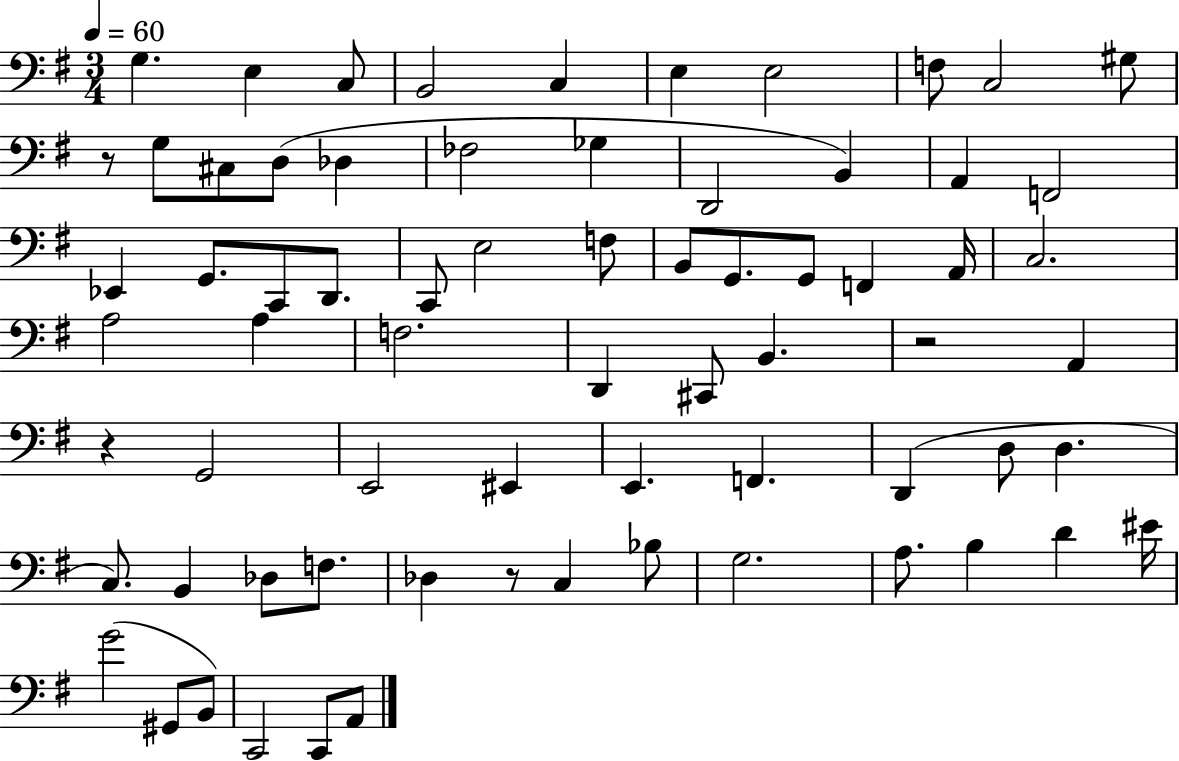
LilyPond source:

{
  \clef bass
  \numericTimeSignature
  \time 3/4
  \key g \major
  \tempo 4 = 60
  g4. e4 c8 | b,2 c4 | e4 e2 | f8 c2 gis8 | \break r8 g8 cis8 d8( des4 | fes2 ges4 | d,2 b,4) | a,4 f,2 | \break ees,4 g,8. c,8 d,8. | c,8 e2 f8 | b,8 g,8. g,8 f,4 a,16 | c2. | \break a2 a4 | f2. | d,4 cis,8 b,4. | r2 a,4 | \break r4 g,2 | e,2 eis,4 | e,4. f,4. | d,4( d8 d4. | \break c8.) b,4 des8 f8. | des4 r8 c4 bes8 | g2. | a8. b4 d'4 eis'16 | \break g'2( gis,8 b,8) | c,2 c,8 a,8 | \bar "|."
}